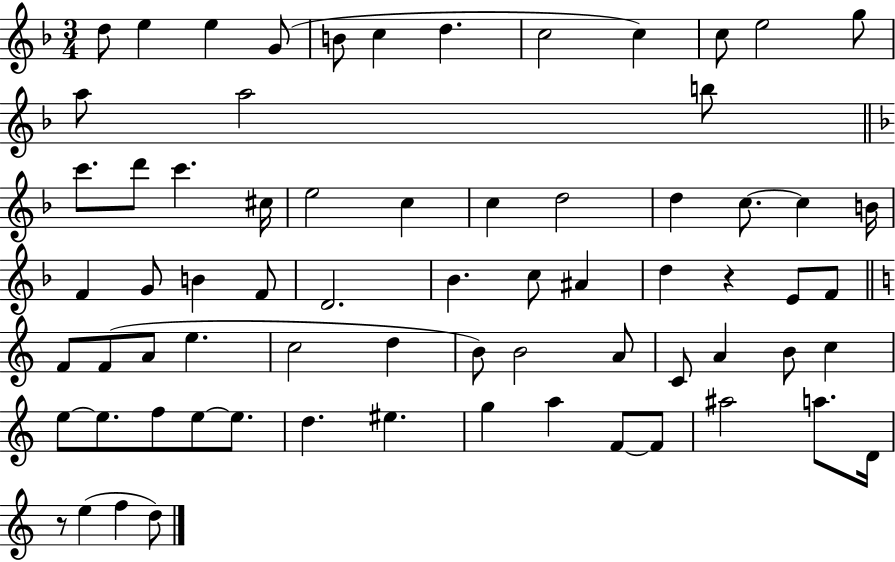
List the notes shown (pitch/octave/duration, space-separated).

D5/e E5/q E5/q G4/e B4/e C5/q D5/q. C5/h C5/q C5/e E5/h G5/e A5/e A5/h B5/e C6/e. D6/e C6/q. C#5/s E5/h C5/q C5/q D5/h D5/q C5/e. C5/q B4/s F4/q G4/e B4/q F4/e D4/h. Bb4/q. C5/e A#4/q D5/q R/q E4/e F4/e F4/e F4/e A4/e E5/q. C5/h D5/q B4/e B4/h A4/e C4/e A4/q B4/e C5/q E5/e E5/e. F5/e E5/e E5/e. D5/q. E#5/q. G5/q A5/q F4/e F4/e A#5/h A5/e. D4/s R/e E5/q F5/q D5/e